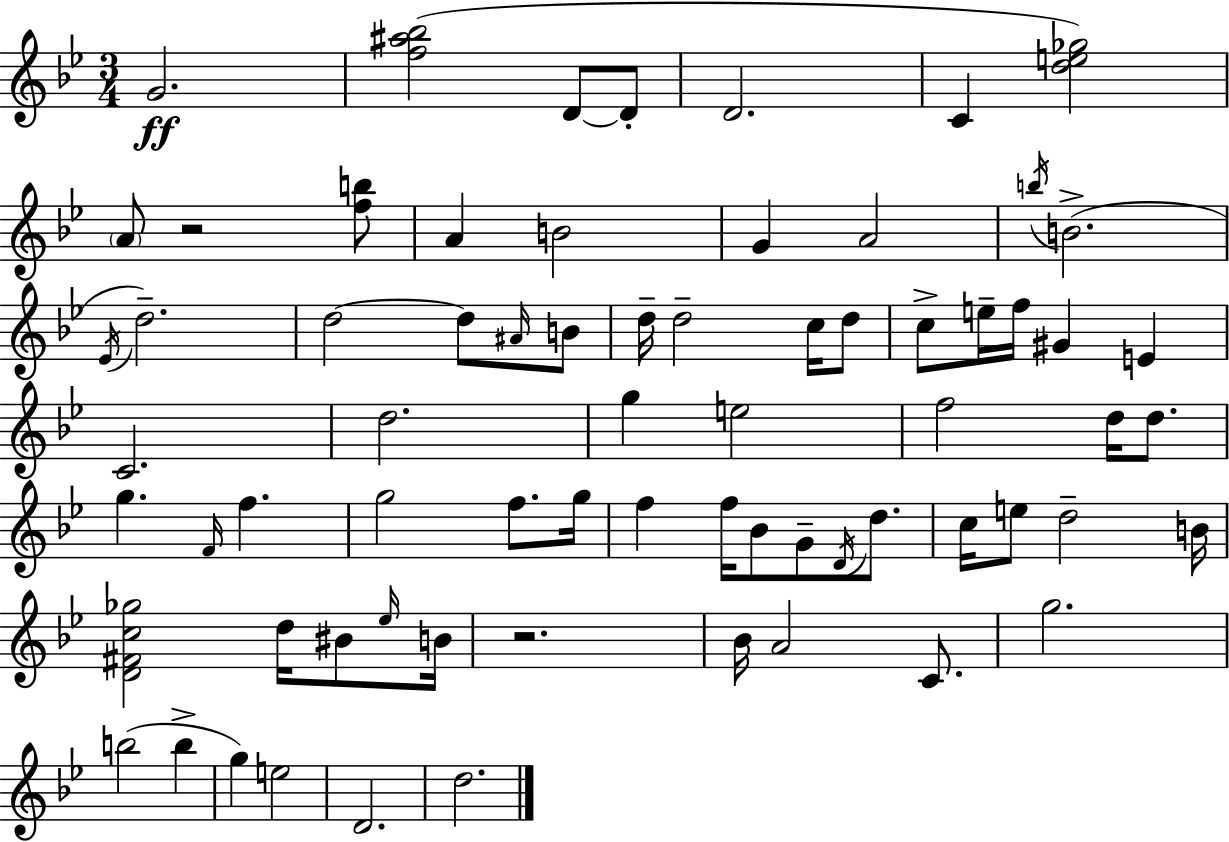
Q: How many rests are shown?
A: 2